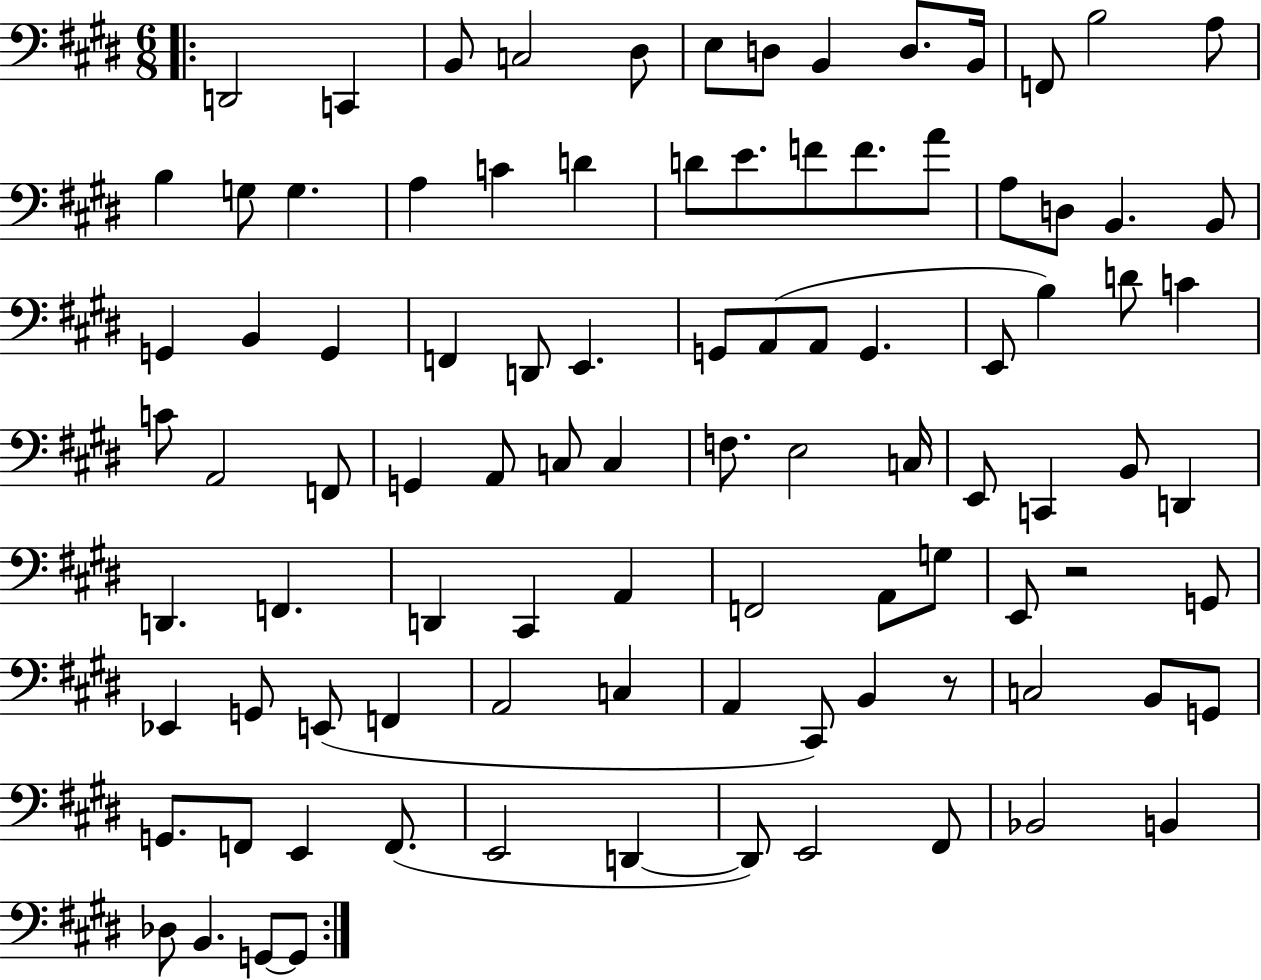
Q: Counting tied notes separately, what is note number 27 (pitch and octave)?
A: B2